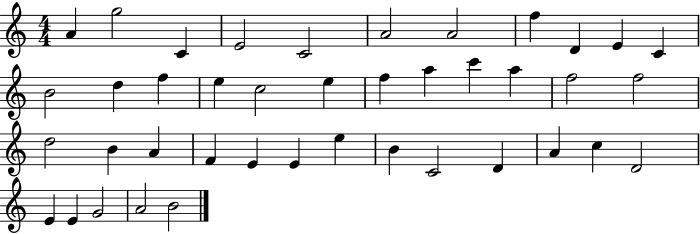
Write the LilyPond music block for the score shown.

{
  \clef treble
  \numericTimeSignature
  \time 4/4
  \key c \major
  a'4 g''2 c'4 | e'2 c'2 | a'2 a'2 | f''4 d'4 e'4 c'4 | \break b'2 d''4 f''4 | e''4 c''2 e''4 | f''4 a''4 c'''4 a''4 | f''2 f''2 | \break d''2 b'4 a'4 | f'4 e'4 e'4 e''4 | b'4 c'2 d'4 | a'4 c''4 d'2 | \break e'4 e'4 g'2 | a'2 b'2 | \bar "|."
}